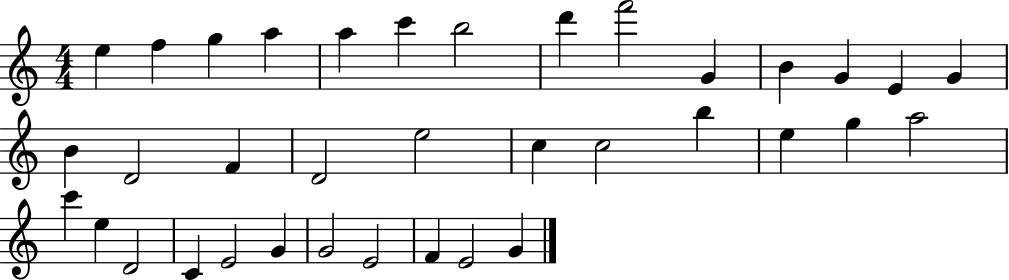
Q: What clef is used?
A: treble